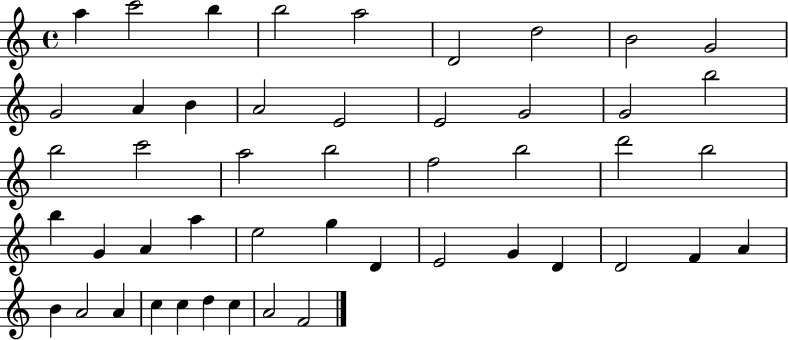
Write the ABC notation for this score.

X:1
T:
M:C
L:1/8
K:C
a2 c'4 b2 | b4 a4 | D4 d4 | B4 G4 |
G4 A2 B2 | A4 E4 | E4 G4 | G4 b4 |
b4 c'4 | a4 b4 | f4 b4 | d'4 b4 |
b2 G2 A2 a2 | e4 g2 D2 | E4 G2 D2 | D4 F2 A2 |
B2 A4 A2 | c2 c2 d2 c2 | A4 F4 |]